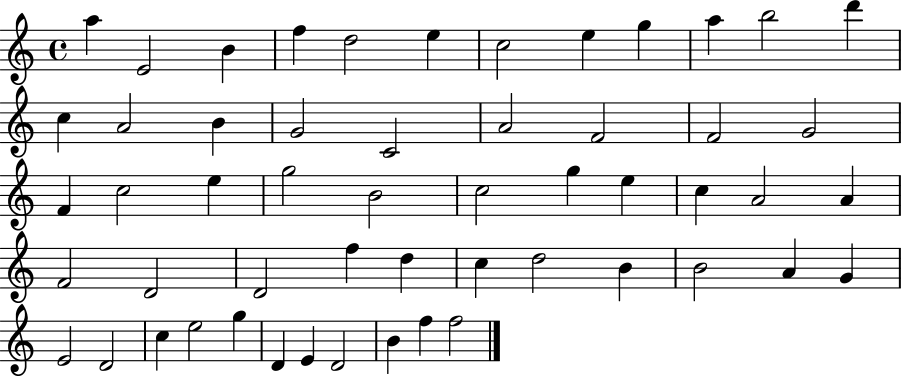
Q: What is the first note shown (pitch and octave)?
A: A5